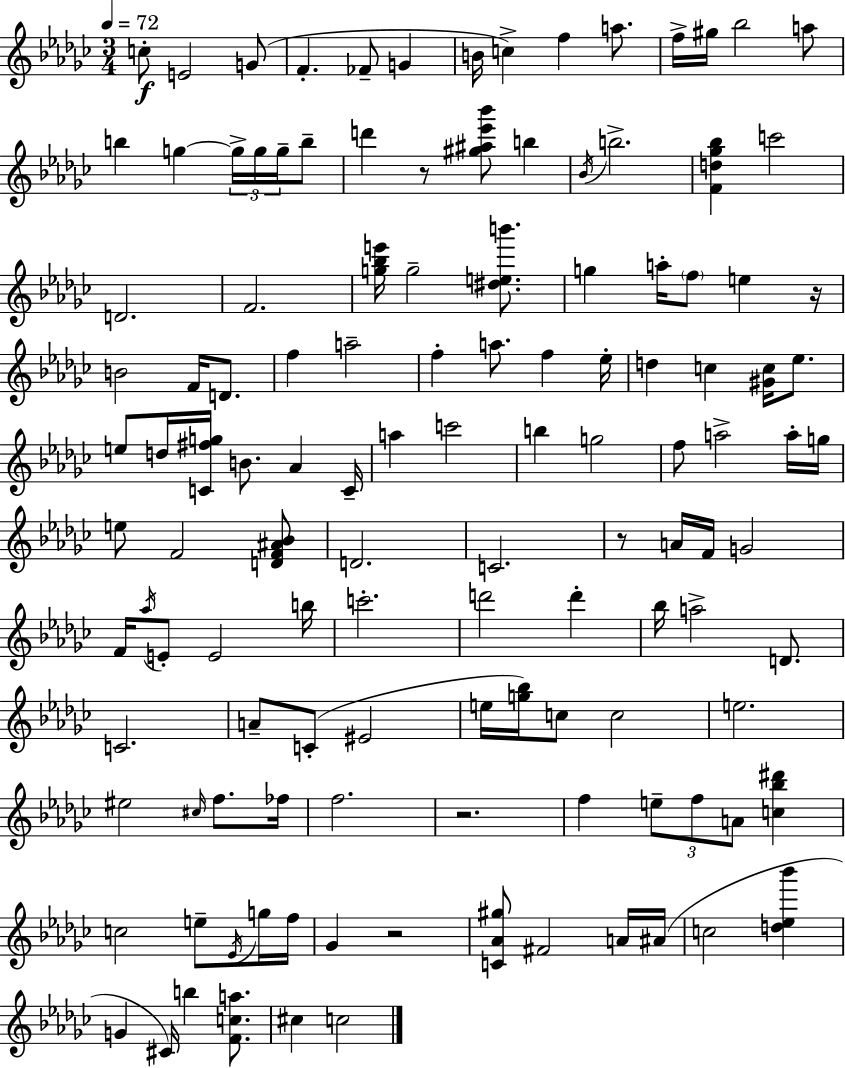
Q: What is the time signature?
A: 3/4